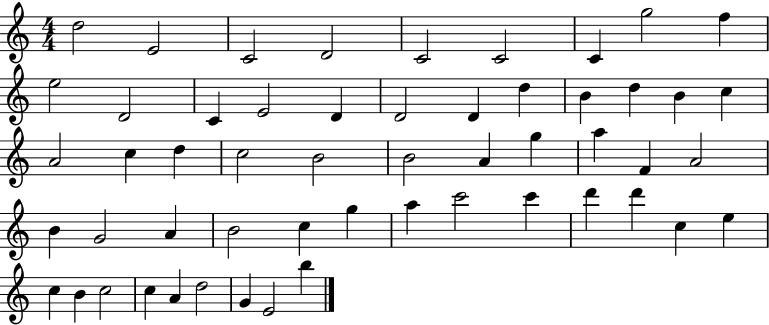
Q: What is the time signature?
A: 4/4